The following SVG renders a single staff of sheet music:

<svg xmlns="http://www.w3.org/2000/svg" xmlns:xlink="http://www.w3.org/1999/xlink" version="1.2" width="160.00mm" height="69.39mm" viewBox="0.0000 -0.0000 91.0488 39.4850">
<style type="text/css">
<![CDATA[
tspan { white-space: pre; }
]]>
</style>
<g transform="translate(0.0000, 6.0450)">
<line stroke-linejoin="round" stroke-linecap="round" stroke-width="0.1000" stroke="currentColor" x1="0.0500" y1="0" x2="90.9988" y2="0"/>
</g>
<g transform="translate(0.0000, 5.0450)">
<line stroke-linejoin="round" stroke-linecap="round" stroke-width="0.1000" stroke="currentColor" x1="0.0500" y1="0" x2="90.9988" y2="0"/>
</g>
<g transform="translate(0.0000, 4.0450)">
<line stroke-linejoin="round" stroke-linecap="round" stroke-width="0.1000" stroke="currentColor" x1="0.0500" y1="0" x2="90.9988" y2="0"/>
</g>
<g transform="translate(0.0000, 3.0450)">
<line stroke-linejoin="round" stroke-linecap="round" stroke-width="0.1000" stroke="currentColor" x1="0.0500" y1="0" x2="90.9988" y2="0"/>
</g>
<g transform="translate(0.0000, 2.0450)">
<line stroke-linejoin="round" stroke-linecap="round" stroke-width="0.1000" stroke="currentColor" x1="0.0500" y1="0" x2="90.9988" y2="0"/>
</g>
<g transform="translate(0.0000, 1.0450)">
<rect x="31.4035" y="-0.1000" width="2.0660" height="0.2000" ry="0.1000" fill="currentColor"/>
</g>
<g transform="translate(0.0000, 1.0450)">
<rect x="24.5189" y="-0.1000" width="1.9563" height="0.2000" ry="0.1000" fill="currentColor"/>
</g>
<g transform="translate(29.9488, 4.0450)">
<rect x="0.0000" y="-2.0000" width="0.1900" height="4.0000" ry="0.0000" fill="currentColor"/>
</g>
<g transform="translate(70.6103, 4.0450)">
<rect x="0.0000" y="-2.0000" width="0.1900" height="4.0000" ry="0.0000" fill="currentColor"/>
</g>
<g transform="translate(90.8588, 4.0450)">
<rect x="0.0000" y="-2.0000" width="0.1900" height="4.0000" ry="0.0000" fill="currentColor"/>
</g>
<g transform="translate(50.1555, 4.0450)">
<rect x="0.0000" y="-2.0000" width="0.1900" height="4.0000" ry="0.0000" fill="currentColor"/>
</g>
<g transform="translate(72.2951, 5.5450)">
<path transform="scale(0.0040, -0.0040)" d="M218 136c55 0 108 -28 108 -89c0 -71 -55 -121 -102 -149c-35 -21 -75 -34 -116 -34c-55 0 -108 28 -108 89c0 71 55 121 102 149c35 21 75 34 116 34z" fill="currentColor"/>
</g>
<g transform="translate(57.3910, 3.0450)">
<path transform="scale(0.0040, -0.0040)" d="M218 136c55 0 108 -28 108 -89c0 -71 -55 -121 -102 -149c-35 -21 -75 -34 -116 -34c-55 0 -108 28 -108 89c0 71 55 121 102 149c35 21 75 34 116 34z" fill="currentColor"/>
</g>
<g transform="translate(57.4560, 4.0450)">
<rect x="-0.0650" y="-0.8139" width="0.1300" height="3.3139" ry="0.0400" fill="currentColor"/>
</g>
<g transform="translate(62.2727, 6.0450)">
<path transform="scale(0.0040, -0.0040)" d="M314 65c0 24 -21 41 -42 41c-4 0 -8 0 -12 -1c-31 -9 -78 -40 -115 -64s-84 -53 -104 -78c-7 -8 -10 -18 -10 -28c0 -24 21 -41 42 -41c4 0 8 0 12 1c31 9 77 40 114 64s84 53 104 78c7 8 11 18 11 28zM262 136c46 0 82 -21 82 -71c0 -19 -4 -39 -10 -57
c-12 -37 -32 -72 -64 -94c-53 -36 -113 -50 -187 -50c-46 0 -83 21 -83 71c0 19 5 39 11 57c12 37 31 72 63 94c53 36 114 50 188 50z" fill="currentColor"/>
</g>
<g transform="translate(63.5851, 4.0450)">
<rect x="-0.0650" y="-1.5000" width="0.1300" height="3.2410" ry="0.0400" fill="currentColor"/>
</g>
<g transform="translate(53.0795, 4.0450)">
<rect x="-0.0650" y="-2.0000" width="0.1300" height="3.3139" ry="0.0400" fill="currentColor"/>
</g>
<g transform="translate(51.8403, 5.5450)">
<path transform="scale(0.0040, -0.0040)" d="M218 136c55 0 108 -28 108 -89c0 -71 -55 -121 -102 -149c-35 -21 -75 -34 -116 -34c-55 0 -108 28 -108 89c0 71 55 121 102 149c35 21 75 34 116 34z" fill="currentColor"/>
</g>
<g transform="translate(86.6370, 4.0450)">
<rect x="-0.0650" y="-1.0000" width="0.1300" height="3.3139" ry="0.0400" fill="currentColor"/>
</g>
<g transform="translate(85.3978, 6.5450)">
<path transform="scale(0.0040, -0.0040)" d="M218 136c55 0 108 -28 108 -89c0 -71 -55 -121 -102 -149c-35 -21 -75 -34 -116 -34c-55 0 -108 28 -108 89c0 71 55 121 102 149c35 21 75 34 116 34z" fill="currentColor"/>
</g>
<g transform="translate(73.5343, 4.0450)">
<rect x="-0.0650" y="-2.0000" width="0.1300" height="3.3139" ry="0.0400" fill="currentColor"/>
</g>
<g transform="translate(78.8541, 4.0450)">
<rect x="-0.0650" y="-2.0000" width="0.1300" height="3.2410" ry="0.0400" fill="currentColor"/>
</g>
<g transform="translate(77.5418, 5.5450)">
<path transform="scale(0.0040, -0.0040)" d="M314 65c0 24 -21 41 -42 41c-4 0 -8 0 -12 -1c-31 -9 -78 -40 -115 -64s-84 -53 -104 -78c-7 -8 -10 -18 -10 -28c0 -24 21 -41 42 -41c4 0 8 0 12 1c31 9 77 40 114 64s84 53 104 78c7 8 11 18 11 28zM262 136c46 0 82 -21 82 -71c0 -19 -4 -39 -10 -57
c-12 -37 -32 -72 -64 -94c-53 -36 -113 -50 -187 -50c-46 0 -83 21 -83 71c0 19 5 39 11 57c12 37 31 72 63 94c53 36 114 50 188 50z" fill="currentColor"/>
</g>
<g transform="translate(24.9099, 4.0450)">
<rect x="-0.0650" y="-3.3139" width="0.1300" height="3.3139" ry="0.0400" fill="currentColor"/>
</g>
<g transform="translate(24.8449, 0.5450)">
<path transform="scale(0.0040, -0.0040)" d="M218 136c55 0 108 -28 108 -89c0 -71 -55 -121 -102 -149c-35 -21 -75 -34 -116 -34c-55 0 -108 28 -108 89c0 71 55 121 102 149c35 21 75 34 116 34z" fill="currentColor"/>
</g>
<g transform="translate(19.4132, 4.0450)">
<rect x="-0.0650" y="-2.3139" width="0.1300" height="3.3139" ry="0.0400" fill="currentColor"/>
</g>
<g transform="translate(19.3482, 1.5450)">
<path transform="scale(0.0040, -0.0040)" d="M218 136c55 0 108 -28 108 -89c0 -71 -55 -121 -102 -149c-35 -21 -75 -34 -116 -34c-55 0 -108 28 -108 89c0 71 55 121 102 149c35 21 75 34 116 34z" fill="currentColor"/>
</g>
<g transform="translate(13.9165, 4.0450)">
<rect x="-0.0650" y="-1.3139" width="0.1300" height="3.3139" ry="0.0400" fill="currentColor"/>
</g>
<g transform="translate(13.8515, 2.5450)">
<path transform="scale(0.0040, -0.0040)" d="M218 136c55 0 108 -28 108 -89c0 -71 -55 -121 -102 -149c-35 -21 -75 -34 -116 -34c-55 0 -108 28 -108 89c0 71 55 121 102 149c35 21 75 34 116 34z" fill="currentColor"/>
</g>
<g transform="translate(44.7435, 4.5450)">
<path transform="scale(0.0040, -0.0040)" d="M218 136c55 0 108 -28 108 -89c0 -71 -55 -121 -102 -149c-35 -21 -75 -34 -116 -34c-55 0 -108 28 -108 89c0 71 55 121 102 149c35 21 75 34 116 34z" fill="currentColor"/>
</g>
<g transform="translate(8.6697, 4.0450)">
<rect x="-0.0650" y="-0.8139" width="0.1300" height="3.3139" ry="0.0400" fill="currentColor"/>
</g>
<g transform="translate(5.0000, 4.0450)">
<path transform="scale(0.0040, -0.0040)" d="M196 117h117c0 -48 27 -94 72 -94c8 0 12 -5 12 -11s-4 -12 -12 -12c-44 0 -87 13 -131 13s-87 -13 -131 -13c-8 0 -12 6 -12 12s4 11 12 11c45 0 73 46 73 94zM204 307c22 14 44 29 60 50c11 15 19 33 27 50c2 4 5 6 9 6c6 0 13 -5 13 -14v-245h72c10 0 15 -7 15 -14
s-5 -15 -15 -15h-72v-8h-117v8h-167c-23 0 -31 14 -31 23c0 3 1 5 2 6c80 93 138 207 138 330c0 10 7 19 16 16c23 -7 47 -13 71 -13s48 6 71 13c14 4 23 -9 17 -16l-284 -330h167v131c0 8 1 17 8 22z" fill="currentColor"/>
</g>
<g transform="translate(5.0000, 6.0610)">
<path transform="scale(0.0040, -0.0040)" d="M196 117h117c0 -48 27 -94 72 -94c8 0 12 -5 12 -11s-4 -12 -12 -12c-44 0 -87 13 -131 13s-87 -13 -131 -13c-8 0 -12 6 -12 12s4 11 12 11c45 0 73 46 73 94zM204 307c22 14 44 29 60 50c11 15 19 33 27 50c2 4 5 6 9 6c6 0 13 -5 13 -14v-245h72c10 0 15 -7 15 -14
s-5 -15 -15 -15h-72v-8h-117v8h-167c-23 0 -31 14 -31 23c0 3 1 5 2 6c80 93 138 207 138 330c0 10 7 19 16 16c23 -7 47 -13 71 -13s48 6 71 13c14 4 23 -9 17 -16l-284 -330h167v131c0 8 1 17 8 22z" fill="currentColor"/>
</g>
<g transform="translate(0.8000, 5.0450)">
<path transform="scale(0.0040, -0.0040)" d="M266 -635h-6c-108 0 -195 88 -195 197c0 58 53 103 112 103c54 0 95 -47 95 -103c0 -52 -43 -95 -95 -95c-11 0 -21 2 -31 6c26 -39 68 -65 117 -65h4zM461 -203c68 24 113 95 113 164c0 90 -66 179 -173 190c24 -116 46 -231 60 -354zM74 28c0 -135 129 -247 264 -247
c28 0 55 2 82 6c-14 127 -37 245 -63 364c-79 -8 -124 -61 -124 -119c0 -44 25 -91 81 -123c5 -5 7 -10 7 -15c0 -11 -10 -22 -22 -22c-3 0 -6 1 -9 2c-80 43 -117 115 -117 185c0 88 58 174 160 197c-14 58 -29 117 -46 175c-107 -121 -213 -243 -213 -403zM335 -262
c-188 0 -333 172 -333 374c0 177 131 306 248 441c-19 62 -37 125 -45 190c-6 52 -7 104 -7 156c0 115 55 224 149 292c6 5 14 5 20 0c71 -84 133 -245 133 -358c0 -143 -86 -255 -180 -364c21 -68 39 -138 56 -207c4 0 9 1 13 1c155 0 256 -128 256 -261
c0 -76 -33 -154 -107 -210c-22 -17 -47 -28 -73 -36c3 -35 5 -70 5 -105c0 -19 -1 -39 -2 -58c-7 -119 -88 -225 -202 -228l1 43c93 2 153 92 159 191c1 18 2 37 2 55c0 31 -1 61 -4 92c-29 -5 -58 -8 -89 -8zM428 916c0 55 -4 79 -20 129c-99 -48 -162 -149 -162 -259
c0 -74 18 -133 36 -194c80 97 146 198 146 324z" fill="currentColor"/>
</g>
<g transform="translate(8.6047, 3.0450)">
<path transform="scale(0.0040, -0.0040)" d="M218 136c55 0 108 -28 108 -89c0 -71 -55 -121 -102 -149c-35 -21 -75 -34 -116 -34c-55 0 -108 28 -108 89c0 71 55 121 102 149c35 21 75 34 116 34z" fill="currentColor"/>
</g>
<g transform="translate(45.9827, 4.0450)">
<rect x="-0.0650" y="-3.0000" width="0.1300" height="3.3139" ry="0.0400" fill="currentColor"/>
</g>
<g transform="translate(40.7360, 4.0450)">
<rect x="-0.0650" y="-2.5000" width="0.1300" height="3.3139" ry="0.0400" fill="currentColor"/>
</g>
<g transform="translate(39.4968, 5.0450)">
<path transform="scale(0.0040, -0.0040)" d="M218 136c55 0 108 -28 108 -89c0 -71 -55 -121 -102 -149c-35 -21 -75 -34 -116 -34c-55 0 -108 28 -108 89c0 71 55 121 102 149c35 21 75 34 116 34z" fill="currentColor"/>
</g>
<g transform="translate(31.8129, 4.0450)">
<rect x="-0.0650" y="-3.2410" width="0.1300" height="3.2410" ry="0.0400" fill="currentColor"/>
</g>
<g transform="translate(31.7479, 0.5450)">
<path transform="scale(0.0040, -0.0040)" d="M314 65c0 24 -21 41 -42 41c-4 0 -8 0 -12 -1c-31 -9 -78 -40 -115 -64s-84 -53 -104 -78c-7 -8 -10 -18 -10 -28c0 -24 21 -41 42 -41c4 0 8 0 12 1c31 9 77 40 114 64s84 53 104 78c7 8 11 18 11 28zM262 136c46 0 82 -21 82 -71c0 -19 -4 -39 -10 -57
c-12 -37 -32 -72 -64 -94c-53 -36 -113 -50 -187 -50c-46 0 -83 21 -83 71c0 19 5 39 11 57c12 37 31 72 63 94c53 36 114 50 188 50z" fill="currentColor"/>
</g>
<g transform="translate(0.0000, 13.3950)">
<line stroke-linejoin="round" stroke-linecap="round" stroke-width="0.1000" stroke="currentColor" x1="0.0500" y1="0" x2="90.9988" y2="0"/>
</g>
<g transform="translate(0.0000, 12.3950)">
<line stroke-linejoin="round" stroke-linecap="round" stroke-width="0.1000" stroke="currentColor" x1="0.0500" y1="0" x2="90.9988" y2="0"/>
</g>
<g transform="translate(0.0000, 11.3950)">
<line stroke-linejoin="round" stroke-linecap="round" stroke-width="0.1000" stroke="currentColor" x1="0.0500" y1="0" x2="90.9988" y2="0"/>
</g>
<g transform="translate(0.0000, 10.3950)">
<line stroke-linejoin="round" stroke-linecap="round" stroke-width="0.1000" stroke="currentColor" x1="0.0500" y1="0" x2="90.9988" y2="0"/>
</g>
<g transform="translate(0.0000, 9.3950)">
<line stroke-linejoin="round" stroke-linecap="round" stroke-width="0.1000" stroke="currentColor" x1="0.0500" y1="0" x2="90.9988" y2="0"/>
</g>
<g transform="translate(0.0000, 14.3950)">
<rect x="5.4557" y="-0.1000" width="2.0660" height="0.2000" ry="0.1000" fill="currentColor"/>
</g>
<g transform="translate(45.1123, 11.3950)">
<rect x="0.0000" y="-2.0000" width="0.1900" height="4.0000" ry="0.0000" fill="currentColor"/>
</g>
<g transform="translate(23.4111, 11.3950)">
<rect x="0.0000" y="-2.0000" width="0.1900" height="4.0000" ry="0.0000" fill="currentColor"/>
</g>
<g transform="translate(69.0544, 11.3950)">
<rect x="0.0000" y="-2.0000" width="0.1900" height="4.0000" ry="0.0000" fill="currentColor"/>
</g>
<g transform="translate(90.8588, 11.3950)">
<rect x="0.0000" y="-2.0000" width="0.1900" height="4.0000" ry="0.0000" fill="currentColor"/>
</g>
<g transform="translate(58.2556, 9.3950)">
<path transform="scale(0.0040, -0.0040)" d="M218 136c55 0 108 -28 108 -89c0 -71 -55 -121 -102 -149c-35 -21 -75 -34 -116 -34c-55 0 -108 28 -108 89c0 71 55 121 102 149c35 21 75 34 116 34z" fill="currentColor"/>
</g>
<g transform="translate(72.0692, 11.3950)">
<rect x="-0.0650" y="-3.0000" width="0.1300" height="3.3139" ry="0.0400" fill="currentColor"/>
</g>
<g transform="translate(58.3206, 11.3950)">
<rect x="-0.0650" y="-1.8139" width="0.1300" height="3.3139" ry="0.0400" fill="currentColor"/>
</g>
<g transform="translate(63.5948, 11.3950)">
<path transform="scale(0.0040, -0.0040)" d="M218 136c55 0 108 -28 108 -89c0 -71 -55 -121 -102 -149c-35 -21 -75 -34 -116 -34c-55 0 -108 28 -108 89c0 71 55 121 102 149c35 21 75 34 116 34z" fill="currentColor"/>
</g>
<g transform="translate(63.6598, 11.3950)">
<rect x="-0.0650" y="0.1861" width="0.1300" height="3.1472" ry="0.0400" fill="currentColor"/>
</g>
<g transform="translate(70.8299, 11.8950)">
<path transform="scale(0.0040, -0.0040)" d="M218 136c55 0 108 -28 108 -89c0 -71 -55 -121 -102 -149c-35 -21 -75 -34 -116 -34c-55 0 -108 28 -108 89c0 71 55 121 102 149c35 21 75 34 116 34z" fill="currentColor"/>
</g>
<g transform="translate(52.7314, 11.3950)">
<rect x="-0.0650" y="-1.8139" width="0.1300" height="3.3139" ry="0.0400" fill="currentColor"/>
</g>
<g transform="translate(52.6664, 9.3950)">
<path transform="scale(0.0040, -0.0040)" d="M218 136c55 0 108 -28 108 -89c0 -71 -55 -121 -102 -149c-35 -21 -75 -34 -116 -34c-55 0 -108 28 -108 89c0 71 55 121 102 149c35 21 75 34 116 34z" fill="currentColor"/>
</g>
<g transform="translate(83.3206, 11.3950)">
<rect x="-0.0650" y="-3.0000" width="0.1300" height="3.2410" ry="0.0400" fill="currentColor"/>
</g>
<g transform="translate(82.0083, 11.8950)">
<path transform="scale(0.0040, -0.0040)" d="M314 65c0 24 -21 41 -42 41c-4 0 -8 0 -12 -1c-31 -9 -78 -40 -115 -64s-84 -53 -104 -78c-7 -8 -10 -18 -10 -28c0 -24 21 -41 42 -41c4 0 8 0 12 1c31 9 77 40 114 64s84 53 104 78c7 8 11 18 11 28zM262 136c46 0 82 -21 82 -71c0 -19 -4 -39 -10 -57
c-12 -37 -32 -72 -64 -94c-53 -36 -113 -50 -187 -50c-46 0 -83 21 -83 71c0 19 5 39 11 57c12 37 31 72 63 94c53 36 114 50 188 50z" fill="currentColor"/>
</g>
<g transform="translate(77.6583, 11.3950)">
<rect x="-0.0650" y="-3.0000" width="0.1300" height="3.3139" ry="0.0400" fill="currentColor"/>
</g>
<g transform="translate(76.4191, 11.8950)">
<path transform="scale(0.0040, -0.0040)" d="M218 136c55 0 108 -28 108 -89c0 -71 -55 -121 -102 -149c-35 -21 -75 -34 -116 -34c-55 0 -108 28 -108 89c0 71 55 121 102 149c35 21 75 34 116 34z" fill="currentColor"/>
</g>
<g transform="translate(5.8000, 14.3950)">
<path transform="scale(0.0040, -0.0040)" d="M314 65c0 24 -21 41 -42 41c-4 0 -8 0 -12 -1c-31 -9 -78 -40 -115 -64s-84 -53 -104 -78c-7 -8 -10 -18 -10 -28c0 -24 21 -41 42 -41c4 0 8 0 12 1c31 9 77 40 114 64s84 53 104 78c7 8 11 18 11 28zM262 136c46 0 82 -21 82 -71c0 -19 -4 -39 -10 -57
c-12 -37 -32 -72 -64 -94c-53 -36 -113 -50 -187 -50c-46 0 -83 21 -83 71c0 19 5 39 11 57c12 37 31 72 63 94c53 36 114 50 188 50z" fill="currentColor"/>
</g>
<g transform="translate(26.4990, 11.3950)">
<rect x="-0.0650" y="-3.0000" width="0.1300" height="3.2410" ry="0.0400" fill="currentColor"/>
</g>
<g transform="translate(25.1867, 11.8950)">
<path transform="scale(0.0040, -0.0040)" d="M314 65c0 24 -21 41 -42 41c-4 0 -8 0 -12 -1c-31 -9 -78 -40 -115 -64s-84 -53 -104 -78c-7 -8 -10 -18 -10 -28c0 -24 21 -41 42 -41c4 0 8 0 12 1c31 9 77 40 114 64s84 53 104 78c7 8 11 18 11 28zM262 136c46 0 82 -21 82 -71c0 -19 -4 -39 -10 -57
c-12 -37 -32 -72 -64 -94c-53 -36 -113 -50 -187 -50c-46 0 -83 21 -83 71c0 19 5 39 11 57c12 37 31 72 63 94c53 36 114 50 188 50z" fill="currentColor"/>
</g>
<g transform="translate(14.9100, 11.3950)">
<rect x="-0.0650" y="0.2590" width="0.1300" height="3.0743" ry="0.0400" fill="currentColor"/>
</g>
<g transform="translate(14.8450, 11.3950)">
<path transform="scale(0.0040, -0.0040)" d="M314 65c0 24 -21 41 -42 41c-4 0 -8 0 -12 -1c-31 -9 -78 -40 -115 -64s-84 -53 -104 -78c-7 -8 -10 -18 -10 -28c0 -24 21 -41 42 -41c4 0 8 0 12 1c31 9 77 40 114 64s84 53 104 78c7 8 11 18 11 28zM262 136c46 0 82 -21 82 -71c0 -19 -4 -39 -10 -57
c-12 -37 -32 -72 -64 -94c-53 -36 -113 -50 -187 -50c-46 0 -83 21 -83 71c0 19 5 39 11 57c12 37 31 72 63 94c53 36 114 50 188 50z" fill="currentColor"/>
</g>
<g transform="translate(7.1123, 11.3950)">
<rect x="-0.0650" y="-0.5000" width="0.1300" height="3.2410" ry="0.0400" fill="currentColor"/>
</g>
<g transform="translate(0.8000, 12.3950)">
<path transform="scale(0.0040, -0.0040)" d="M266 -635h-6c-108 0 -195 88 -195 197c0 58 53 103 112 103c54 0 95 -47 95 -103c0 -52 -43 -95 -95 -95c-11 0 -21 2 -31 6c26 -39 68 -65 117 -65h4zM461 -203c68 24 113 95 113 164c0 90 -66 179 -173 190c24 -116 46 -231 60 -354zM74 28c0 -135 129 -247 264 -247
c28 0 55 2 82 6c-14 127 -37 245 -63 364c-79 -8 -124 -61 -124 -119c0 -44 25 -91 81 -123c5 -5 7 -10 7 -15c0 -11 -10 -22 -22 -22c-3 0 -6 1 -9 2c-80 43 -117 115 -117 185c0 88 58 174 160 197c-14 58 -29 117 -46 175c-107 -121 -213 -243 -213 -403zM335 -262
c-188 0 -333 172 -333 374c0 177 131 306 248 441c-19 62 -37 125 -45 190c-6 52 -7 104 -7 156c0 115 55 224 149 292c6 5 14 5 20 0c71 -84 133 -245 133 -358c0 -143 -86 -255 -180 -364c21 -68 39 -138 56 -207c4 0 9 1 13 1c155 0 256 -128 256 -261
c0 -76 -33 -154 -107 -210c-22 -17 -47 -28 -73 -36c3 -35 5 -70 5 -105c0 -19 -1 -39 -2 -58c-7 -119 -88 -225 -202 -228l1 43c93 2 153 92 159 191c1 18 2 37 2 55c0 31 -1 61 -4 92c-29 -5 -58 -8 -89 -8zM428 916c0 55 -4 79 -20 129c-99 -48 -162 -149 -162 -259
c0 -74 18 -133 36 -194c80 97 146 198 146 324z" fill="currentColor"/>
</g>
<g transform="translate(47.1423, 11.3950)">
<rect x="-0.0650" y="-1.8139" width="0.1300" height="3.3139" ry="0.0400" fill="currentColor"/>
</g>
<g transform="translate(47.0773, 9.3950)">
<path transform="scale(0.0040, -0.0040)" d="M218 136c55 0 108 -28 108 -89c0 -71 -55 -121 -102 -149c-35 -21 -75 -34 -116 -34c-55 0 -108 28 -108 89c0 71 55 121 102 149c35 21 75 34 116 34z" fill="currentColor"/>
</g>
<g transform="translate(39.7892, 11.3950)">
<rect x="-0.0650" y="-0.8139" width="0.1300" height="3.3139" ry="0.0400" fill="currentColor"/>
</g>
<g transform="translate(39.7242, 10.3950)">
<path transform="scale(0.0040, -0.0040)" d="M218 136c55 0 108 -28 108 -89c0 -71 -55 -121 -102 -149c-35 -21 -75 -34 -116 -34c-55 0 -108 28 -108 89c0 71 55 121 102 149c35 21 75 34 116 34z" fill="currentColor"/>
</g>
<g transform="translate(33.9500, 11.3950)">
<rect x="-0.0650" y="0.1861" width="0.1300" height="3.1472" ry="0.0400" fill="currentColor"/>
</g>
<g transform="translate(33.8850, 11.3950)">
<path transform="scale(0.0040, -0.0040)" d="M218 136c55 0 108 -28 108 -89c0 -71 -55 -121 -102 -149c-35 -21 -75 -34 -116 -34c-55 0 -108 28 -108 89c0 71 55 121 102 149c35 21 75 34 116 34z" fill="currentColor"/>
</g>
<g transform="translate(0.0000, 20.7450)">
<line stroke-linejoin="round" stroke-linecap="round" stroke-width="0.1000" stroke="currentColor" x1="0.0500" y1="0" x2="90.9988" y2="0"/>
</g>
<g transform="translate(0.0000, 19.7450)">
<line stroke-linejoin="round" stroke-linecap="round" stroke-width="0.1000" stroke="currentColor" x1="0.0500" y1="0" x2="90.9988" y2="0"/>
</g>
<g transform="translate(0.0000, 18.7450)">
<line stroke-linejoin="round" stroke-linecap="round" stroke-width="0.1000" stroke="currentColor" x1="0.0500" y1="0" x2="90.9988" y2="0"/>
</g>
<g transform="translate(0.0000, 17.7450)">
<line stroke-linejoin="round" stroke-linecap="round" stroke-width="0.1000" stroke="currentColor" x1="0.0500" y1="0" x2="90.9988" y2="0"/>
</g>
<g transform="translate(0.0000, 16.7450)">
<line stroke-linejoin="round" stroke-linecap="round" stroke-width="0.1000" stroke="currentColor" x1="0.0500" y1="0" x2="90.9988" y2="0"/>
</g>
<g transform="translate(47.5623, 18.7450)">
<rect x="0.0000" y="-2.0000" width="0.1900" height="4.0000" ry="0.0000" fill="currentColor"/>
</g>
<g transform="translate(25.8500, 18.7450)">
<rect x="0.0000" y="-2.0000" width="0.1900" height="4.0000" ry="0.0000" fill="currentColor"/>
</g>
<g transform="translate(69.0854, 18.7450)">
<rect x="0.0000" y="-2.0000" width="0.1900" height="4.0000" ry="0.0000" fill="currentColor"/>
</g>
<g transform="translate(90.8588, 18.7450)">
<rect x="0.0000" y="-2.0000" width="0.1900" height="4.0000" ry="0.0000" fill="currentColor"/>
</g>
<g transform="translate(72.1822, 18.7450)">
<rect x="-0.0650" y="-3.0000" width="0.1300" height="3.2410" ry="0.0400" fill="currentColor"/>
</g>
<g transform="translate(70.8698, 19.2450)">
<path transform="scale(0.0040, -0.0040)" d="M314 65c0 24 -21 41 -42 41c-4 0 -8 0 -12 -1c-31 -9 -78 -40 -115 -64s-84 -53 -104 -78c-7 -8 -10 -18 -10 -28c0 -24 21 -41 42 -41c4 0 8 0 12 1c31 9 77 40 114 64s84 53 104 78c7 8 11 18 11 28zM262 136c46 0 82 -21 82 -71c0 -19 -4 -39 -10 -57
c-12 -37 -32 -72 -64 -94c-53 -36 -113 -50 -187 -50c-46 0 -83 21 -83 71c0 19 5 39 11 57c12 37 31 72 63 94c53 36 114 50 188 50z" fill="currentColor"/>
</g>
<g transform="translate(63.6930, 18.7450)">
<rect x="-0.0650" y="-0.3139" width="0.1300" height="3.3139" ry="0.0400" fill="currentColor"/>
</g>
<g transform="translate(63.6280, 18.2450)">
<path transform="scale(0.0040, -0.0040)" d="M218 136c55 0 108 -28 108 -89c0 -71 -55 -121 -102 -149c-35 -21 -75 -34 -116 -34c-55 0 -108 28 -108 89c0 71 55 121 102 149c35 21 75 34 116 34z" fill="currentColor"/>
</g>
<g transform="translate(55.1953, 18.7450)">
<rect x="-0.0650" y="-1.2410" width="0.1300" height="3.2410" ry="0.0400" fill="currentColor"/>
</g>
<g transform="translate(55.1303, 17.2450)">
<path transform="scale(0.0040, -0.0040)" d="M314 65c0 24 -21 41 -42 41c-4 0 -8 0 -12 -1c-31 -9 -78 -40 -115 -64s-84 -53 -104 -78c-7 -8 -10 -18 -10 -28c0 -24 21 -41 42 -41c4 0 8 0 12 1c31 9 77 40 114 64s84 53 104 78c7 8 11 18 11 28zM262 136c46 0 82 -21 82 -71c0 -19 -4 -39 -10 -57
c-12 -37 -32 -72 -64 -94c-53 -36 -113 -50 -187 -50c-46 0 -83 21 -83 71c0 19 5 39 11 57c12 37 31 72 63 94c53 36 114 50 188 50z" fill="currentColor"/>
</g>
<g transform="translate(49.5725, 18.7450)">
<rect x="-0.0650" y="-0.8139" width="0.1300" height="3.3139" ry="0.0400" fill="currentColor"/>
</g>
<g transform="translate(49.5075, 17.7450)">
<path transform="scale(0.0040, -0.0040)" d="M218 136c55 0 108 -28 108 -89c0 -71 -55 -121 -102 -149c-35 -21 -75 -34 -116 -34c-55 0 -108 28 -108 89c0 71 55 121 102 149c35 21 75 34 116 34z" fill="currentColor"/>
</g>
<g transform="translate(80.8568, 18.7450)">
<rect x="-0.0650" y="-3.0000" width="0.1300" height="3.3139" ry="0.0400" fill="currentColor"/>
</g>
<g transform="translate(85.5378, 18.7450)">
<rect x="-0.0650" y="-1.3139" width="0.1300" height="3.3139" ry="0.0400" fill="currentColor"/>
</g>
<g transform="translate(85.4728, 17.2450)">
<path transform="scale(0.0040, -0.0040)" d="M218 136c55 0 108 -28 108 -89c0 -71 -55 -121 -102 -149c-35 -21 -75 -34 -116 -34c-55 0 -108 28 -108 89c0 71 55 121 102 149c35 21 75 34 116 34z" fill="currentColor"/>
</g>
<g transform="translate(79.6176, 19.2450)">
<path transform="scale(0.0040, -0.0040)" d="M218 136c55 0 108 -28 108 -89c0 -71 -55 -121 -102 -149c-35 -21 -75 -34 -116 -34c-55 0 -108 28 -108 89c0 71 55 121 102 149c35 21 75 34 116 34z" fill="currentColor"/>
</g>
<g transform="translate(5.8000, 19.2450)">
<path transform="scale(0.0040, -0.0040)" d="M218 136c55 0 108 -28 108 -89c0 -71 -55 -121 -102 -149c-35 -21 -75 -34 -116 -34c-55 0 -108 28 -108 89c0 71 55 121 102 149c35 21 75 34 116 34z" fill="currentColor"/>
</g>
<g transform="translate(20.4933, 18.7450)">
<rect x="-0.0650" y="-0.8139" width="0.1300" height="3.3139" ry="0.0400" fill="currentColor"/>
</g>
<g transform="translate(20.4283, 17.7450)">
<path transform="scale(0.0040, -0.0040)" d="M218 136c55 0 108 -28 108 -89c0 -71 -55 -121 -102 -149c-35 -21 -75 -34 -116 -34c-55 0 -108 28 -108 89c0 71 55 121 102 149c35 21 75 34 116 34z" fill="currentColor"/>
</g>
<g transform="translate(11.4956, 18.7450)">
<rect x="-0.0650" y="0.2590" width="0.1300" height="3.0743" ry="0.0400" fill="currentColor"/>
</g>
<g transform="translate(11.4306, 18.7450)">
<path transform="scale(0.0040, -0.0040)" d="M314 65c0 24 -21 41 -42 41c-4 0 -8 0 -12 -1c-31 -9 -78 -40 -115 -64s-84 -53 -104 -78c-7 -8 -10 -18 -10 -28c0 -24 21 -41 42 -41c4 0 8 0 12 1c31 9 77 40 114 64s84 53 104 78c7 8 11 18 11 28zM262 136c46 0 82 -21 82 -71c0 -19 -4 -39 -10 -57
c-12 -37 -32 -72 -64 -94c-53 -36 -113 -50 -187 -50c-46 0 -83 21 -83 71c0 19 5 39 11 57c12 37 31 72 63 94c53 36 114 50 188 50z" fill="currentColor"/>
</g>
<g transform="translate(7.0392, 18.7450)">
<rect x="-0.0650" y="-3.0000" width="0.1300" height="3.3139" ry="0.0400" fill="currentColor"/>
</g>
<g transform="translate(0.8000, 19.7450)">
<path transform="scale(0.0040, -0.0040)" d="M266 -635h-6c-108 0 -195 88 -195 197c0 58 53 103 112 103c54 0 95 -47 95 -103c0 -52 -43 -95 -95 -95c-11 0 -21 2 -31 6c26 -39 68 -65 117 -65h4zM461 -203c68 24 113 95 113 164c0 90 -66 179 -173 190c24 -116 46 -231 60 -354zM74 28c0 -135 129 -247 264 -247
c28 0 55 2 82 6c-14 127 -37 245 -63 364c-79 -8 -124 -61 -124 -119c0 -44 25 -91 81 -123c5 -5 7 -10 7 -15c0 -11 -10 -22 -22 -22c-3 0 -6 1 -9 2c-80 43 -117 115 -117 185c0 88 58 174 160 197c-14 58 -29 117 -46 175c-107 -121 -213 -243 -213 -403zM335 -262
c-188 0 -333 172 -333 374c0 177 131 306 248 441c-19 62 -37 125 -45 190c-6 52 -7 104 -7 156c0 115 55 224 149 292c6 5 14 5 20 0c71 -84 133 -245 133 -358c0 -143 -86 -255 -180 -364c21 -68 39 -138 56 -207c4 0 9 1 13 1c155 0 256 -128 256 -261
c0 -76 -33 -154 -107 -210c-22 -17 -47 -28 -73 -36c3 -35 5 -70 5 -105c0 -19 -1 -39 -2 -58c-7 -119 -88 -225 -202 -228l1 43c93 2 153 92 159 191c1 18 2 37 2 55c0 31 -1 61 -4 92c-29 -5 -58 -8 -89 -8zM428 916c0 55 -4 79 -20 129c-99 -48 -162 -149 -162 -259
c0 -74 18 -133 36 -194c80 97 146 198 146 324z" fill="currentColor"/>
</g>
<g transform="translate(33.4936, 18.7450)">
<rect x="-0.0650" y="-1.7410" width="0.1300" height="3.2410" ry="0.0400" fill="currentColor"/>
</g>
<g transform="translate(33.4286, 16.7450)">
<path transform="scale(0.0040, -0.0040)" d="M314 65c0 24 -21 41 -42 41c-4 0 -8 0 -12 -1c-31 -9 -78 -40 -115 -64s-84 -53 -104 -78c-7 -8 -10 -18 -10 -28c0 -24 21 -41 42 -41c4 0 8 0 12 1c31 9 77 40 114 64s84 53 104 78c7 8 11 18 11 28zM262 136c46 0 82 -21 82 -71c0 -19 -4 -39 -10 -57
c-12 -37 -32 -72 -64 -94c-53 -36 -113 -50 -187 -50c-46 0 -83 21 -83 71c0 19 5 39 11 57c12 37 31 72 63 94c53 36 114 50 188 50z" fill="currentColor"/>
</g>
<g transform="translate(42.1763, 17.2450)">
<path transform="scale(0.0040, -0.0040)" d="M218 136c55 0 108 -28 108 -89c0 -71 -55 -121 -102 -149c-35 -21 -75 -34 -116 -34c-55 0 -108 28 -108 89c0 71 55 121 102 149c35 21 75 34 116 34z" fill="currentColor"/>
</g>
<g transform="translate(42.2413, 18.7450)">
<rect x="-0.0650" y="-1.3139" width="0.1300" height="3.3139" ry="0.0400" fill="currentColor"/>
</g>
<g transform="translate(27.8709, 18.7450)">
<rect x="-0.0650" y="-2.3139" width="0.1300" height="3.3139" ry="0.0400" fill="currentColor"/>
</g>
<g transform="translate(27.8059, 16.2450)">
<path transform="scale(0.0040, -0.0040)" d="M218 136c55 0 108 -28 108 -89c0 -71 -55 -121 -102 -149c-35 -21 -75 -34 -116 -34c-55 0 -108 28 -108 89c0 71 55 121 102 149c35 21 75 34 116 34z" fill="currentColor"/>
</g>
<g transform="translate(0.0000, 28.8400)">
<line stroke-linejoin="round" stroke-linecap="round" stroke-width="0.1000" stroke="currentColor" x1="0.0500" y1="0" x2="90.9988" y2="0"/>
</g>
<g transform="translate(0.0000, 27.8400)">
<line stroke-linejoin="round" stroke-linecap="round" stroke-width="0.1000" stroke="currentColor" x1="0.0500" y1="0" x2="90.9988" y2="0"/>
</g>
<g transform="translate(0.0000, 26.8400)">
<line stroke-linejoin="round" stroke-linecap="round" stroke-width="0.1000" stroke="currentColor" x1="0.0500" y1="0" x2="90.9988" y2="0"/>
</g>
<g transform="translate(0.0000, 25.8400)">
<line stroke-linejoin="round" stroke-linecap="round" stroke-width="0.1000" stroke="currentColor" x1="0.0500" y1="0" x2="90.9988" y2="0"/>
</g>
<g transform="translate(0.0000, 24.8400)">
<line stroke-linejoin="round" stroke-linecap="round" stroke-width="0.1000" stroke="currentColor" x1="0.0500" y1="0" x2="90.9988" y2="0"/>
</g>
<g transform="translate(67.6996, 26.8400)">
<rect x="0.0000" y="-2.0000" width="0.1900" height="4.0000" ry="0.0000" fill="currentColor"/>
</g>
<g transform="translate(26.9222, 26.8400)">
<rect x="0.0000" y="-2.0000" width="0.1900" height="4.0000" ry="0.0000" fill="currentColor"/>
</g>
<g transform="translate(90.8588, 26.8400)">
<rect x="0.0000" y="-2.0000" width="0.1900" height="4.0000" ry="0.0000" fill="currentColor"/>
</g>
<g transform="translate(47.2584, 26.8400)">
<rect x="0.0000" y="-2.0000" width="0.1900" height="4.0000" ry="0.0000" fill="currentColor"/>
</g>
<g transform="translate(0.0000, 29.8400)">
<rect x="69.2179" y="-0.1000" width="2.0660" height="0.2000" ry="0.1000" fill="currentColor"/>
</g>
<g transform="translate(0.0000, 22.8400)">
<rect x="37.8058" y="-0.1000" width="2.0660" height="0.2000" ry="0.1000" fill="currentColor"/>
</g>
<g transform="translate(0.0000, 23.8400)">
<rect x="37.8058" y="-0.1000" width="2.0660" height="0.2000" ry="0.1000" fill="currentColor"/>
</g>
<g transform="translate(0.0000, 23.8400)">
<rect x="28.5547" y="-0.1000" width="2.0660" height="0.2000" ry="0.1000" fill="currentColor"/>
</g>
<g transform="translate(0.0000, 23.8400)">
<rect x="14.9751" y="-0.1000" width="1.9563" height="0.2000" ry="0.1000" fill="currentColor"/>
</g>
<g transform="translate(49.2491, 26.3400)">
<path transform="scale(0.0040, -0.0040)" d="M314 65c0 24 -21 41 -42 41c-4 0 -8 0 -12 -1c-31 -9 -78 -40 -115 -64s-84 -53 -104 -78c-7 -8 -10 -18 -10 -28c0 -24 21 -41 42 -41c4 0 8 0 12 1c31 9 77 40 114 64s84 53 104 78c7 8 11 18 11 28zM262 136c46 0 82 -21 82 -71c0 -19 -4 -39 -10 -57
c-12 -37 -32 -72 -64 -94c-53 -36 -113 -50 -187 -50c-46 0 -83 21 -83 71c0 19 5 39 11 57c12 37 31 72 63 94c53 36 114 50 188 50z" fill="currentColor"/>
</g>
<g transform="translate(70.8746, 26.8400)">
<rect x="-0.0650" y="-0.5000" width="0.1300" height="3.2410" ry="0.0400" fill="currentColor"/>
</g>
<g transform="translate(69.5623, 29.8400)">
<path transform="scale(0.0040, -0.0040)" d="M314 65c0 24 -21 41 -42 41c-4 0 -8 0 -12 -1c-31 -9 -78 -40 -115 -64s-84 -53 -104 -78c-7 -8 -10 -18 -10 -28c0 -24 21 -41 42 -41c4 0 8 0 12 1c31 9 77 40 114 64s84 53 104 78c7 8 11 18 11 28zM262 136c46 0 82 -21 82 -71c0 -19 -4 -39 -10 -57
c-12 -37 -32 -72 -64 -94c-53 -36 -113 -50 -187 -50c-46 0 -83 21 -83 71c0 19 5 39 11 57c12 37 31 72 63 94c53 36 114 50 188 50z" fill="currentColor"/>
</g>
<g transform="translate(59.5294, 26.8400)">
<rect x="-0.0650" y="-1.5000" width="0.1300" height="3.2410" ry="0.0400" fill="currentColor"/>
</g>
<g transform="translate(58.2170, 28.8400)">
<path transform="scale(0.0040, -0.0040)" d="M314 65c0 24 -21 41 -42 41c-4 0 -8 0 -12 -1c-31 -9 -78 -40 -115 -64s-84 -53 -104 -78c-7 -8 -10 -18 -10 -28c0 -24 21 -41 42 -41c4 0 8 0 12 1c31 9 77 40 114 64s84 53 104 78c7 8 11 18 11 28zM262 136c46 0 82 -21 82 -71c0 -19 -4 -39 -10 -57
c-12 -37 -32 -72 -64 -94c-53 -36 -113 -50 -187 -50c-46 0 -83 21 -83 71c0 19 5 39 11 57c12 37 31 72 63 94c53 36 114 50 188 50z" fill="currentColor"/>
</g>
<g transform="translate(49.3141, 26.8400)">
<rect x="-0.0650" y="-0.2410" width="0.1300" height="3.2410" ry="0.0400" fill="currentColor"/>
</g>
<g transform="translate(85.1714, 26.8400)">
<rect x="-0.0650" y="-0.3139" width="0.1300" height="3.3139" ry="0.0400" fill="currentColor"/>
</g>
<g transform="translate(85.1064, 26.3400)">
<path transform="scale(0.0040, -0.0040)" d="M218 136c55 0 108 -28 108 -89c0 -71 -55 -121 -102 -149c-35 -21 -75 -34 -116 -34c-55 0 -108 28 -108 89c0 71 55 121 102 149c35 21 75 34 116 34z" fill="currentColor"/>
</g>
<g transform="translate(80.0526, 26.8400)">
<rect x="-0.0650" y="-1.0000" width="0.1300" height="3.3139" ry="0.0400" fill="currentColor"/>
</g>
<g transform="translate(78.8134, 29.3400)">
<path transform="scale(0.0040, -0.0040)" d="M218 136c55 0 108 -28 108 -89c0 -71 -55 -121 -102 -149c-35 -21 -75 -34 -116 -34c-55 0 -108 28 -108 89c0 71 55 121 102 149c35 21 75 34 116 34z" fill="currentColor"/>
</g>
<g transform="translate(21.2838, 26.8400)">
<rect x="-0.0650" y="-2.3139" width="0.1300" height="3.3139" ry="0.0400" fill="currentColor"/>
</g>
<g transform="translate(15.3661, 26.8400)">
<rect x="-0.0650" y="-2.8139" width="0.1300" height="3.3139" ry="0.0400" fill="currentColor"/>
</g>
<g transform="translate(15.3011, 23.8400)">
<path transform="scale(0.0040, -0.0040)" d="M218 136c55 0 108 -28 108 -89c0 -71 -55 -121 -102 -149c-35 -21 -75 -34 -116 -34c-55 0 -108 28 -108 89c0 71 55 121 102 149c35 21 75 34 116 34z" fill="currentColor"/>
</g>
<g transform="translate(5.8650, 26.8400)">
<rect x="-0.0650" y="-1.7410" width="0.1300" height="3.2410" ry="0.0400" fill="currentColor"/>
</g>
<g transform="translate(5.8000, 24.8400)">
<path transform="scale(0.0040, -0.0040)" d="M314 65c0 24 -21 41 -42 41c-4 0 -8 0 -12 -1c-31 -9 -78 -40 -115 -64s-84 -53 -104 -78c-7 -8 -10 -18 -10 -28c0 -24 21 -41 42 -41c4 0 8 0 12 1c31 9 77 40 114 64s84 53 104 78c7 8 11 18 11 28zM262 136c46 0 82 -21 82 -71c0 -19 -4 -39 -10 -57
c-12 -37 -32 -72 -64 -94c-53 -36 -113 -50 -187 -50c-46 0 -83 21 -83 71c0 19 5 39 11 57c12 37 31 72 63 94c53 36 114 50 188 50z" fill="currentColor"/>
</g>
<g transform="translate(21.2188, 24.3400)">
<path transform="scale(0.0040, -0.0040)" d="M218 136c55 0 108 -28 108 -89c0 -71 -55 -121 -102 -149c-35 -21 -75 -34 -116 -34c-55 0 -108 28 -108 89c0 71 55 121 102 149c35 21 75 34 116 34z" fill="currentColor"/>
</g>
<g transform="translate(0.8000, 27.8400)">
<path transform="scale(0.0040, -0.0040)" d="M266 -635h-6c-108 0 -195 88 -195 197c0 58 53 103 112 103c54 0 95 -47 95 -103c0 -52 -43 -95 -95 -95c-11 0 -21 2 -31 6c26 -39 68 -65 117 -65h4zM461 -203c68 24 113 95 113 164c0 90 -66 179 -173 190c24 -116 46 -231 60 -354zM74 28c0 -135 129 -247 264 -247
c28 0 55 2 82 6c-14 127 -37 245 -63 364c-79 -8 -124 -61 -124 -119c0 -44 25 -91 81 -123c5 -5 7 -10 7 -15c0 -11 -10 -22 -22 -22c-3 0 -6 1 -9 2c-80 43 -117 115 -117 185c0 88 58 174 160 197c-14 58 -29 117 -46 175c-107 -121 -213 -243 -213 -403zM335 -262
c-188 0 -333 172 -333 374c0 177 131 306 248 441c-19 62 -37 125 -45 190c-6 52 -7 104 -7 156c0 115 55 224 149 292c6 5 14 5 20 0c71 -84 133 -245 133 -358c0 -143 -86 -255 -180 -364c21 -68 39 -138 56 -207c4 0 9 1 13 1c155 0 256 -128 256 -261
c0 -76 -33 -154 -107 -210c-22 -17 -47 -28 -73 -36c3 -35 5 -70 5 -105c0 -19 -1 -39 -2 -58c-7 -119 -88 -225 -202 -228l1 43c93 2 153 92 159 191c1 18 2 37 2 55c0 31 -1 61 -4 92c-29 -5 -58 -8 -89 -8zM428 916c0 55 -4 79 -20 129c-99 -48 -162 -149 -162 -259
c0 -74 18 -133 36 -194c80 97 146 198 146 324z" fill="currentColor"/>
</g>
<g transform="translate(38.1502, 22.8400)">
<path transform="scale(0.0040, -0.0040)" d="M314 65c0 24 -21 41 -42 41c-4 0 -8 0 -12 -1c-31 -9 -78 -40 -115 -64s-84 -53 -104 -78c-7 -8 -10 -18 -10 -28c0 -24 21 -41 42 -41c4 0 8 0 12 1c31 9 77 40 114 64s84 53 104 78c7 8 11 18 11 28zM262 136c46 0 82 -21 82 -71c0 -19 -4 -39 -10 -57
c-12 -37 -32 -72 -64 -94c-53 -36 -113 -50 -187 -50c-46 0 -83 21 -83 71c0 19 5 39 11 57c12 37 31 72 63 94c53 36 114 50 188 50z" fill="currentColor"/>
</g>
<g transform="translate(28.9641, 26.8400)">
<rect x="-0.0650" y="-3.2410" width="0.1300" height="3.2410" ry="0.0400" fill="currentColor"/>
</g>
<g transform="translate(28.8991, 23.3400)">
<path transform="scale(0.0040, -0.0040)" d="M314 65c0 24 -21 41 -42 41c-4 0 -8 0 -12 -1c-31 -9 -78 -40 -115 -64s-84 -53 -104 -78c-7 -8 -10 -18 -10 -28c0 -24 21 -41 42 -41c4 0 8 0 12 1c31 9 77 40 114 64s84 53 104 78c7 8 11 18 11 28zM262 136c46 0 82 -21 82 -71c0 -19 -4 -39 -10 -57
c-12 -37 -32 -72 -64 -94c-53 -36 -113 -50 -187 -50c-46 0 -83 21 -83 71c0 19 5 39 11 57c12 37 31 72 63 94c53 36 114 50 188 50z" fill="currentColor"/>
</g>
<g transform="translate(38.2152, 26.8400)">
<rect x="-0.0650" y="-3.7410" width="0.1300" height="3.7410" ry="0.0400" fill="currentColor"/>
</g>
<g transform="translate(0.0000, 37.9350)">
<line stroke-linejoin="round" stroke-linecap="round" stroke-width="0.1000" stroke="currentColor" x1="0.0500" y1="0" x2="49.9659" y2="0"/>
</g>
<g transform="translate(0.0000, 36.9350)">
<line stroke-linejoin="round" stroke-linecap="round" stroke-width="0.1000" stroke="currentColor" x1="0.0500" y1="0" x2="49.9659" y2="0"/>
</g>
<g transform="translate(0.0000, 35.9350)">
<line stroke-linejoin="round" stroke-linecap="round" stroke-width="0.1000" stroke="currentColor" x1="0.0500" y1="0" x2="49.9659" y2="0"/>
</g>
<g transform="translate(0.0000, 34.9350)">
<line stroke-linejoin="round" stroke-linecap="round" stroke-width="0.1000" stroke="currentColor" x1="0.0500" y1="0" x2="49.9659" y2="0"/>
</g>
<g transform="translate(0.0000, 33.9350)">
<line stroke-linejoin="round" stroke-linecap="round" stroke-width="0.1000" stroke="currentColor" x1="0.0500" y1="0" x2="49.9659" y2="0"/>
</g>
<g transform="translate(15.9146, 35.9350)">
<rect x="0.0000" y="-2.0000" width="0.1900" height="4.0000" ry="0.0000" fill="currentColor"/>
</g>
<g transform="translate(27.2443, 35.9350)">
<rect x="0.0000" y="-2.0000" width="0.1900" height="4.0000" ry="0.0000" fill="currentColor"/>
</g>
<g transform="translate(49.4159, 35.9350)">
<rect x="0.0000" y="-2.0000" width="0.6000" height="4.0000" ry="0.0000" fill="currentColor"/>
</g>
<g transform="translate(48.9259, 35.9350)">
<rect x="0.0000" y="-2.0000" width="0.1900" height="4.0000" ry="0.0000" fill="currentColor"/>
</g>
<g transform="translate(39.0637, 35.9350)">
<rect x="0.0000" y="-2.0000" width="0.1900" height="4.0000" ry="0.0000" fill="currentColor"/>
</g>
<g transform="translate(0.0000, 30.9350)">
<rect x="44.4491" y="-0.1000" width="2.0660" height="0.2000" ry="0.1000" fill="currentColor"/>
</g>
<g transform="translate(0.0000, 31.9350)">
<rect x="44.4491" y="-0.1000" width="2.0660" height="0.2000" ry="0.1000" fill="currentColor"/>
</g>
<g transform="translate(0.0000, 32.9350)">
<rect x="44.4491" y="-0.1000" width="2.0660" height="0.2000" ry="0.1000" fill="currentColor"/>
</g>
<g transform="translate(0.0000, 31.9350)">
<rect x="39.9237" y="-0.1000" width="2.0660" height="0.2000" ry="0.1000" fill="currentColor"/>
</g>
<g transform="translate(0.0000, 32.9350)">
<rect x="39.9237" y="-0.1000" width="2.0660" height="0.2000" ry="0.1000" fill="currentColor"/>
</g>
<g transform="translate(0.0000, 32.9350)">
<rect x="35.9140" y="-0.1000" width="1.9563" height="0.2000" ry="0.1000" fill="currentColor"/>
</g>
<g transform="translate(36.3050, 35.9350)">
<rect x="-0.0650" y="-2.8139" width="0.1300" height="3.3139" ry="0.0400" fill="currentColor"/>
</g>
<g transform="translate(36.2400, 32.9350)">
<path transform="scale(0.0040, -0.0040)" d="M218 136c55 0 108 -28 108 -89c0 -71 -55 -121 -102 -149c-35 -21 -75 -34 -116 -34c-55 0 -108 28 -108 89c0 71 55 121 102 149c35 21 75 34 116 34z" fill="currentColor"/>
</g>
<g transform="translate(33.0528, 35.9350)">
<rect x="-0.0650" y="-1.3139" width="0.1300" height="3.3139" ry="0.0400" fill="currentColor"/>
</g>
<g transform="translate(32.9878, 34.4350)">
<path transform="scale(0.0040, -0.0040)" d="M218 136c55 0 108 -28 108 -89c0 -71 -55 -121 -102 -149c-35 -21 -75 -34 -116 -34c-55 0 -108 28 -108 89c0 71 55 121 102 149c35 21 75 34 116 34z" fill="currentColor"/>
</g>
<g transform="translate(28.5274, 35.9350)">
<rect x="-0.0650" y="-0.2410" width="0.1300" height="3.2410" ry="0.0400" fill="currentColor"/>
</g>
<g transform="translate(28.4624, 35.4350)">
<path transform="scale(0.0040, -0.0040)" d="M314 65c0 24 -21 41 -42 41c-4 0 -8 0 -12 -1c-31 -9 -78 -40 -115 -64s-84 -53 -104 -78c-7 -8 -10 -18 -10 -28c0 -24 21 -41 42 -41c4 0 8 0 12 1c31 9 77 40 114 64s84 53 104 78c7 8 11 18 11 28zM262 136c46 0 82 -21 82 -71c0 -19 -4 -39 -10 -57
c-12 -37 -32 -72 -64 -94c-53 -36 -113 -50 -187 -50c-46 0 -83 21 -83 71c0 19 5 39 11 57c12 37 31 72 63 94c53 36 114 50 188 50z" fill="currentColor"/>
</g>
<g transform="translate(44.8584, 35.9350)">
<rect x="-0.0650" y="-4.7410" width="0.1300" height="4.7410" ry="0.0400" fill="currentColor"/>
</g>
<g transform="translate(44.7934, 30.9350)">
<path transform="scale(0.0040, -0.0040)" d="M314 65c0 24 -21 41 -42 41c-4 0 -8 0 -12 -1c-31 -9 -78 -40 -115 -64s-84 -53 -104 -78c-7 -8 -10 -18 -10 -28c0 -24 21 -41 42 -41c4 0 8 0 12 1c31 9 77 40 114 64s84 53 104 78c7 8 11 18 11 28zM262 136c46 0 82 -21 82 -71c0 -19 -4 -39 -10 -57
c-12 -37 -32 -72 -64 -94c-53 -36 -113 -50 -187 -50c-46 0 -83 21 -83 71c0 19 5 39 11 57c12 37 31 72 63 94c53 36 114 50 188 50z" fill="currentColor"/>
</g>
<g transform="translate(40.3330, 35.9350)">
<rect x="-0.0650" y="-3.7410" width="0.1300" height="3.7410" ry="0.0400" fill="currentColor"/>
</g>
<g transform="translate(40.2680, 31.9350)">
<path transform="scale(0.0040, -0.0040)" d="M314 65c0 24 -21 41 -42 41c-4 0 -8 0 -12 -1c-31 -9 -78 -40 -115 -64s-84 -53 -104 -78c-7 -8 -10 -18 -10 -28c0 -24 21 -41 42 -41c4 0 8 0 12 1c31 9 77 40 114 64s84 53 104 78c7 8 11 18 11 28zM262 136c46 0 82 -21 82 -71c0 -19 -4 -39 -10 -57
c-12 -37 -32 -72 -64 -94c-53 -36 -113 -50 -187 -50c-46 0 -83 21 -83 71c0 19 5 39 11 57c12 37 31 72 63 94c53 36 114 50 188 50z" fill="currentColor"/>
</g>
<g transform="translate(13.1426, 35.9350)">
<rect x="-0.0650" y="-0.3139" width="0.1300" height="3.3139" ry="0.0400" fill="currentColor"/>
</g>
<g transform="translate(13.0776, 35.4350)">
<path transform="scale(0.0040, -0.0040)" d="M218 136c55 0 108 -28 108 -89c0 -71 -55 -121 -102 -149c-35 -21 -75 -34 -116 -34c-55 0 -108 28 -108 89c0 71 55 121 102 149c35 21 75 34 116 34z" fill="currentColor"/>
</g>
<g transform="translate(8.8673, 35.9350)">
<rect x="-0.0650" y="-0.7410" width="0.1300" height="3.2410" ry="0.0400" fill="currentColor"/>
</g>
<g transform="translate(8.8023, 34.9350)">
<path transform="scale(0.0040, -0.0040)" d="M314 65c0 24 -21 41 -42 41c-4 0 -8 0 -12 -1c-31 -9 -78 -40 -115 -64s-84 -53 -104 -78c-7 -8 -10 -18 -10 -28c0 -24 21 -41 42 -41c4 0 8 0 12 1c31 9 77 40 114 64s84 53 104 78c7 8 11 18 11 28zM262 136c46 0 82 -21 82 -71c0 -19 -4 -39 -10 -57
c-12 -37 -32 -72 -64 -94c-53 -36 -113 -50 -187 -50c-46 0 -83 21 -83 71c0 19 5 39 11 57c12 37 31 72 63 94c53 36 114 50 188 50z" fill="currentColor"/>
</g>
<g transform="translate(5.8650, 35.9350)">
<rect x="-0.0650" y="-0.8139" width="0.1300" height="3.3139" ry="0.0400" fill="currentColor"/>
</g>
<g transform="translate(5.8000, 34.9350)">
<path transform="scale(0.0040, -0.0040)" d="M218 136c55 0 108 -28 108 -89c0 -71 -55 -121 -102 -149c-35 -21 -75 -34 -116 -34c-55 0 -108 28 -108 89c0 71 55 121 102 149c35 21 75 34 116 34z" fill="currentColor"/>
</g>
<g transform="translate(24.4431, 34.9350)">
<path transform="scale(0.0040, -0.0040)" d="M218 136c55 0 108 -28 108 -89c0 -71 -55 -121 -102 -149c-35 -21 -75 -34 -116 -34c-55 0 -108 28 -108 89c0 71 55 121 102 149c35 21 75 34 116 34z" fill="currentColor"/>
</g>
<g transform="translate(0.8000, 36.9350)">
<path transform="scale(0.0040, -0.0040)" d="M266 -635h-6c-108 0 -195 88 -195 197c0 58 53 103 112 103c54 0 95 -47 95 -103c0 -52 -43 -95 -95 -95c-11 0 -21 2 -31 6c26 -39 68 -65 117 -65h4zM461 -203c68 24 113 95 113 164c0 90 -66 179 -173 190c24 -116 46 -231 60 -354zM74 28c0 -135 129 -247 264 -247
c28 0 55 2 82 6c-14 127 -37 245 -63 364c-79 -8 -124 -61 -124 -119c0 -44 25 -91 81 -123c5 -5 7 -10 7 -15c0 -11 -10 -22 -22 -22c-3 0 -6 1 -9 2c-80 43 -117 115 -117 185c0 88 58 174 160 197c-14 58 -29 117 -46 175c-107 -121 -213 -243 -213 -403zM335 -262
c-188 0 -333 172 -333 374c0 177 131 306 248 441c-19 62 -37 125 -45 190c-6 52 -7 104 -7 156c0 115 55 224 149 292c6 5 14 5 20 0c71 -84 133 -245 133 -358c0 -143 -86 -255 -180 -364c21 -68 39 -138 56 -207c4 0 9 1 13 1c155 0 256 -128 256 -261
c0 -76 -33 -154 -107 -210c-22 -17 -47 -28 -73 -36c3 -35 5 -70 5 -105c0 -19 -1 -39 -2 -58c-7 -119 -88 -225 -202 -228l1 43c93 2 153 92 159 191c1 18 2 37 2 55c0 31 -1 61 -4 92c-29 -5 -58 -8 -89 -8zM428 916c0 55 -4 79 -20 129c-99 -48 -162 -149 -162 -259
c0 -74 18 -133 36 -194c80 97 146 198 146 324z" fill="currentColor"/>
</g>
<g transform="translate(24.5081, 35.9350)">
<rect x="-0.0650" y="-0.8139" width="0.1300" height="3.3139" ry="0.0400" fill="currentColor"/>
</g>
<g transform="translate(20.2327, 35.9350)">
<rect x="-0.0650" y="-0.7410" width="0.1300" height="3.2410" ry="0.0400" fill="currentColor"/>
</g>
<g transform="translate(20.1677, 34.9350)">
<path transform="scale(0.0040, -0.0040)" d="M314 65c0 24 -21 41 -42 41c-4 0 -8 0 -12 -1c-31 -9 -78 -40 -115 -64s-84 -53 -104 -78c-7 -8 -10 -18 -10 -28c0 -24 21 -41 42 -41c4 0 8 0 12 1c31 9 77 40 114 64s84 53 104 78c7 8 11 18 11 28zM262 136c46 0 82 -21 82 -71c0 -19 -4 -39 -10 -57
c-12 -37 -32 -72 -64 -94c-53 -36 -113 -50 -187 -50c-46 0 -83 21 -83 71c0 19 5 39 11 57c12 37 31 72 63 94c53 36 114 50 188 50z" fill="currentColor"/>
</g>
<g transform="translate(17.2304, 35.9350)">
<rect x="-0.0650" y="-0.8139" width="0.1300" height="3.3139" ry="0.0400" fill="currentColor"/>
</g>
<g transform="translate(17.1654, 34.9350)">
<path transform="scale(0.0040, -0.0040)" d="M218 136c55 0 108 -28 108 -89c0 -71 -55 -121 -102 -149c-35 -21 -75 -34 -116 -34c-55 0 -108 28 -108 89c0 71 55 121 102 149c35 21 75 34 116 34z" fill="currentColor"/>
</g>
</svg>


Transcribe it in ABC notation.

X:1
T:
M:4/4
L:1/8
K:C
d2 e2 g2 b2 | b4 G2 A2 | F2 d2 E4 | F2 F4 D2 |
C4 B4 | A4 B2 d2 | f2 f2 f2 B2 | A2 A2 A4 |
A2 B4 d2 | g2 f4 e2 | d2 e4 c2 | A4 A2 e2 |
f4 a2 g2 | b4 c'4 | c4 E4 | C4 D2 c2 |
d2 d4 c2 | d2 d4 d2 | c4 e2 a2 | c'4 e'4 |]